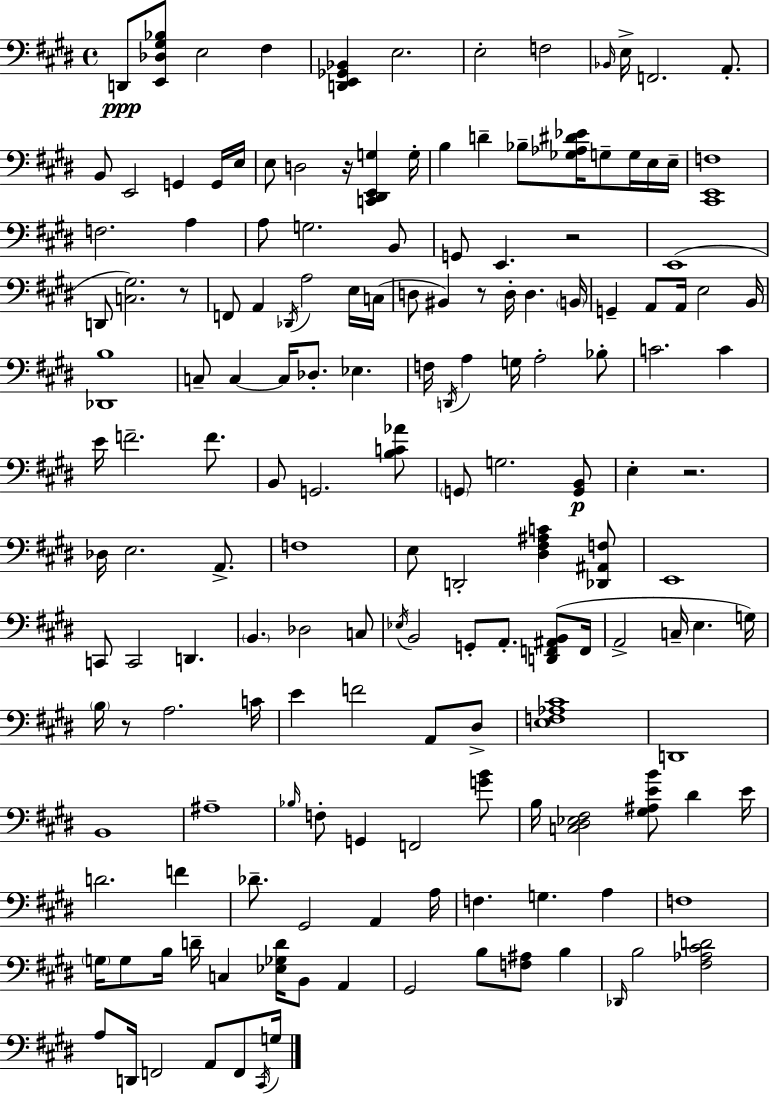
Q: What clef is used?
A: bass